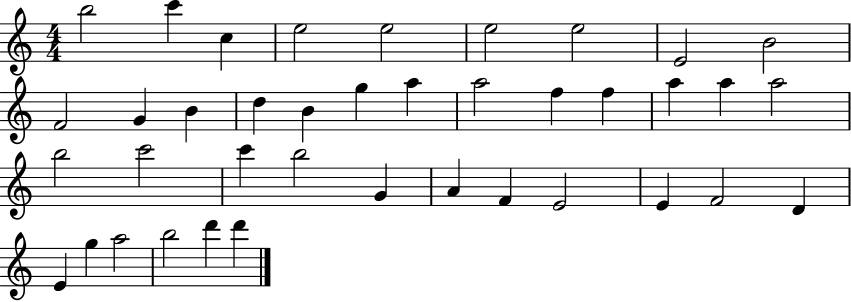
{
  \clef treble
  \numericTimeSignature
  \time 4/4
  \key c \major
  b''2 c'''4 c''4 | e''2 e''2 | e''2 e''2 | e'2 b'2 | \break f'2 g'4 b'4 | d''4 b'4 g''4 a''4 | a''2 f''4 f''4 | a''4 a''4 a''2 | \break b''2 c'''2 | c'''4 b''2 g'4 | a'4 f'4 e'2 | e'4 f'2 d'4 | \break e'4 g''4 a''2 | b''2 d'''4 d'''4 | \bar "|."
}